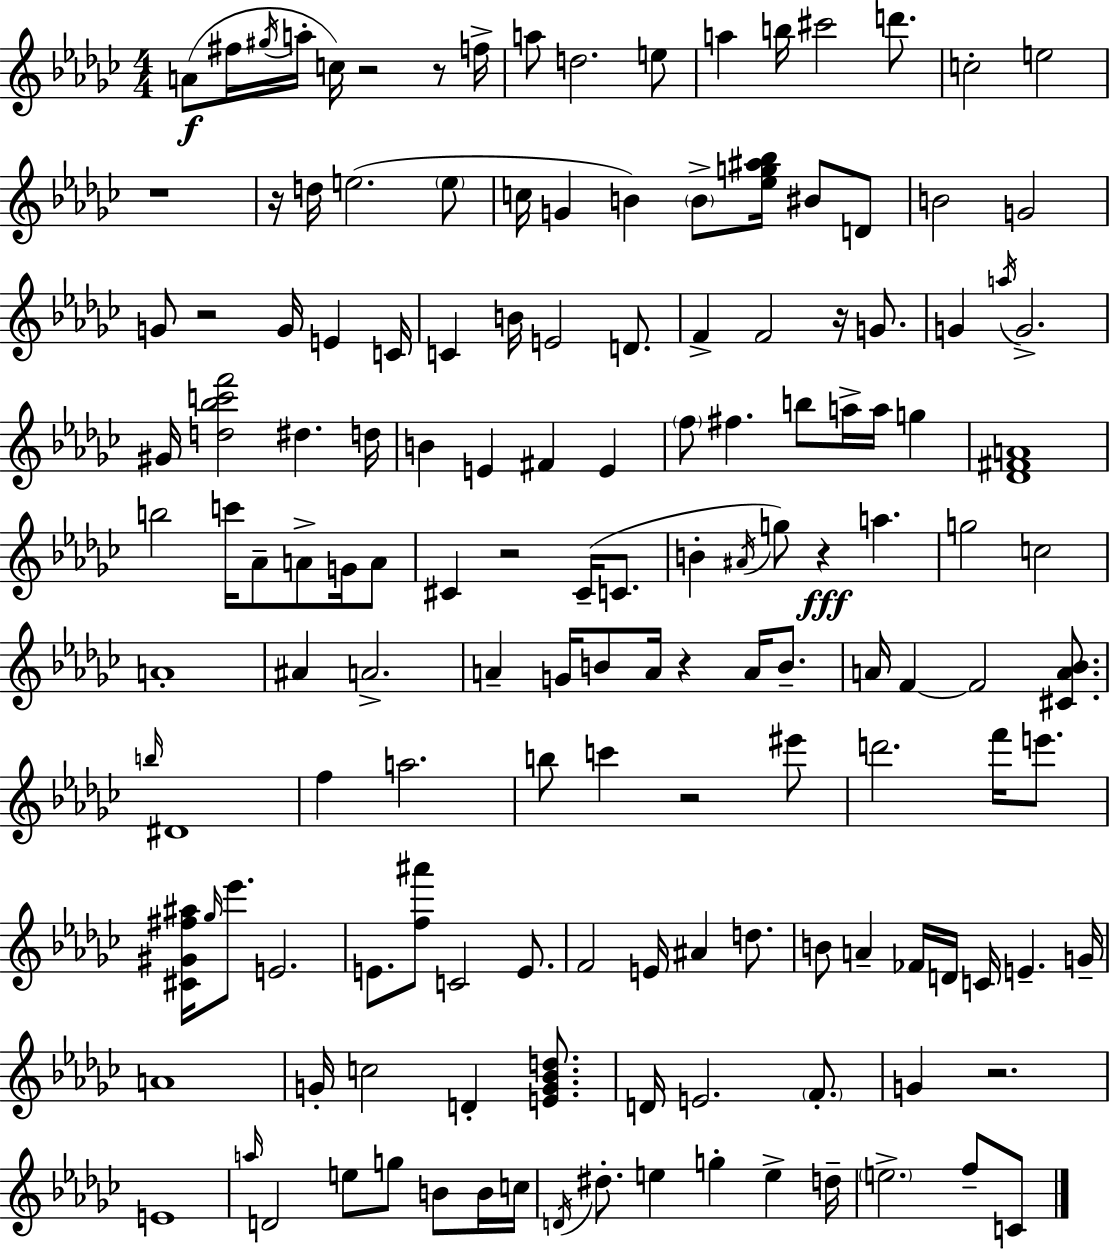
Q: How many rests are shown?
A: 11